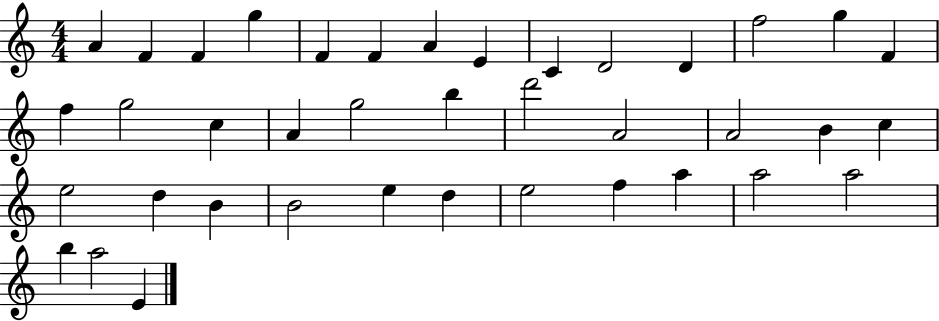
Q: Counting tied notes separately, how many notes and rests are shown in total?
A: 39